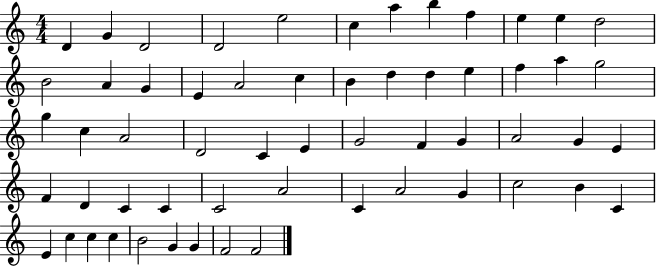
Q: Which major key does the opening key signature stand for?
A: C major